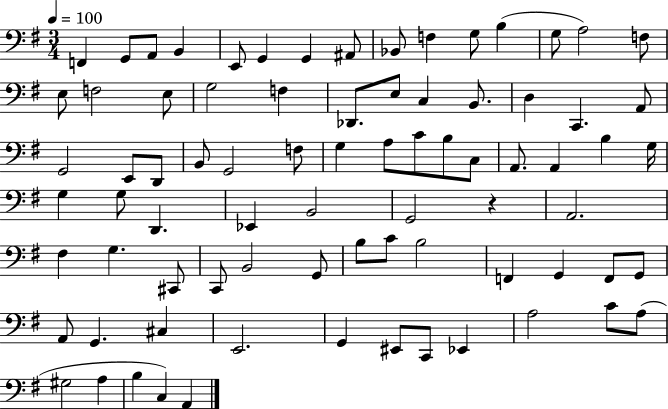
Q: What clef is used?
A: bass